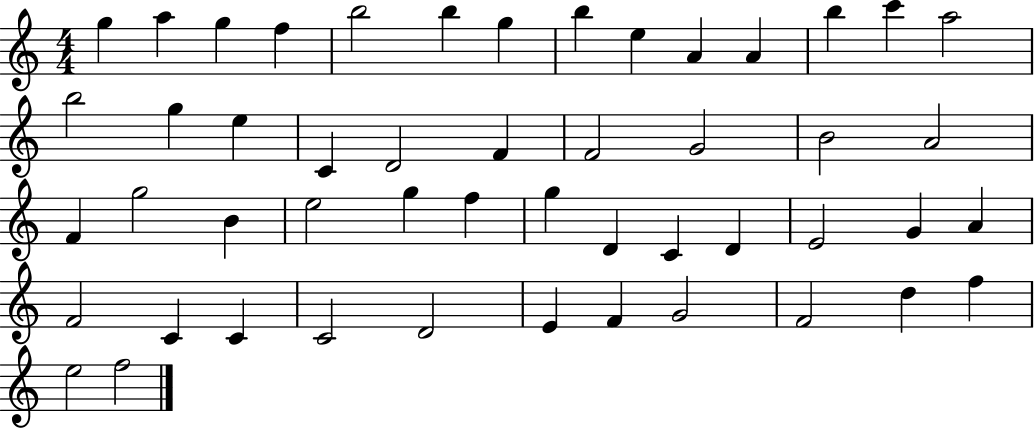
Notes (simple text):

G5/q A5/q G5/q F5/q B5/h B5/q G5/q B5/q E5/q A4/q A4/q B5/q C6/q A5/h B5/h G5/q E5/q C4/q D4/h F4/q F4/h G4/h B4/h A4/h F4/q G5/h B4/q E5/h G5/q F5/q G5/q D4/q C4/q D4/q E4/h G4/q A4/q F4/h C4/q C4/q C4/h D4/h E4/q F4/q G4/h F4/h D5/q F5/q E5/h F5/h